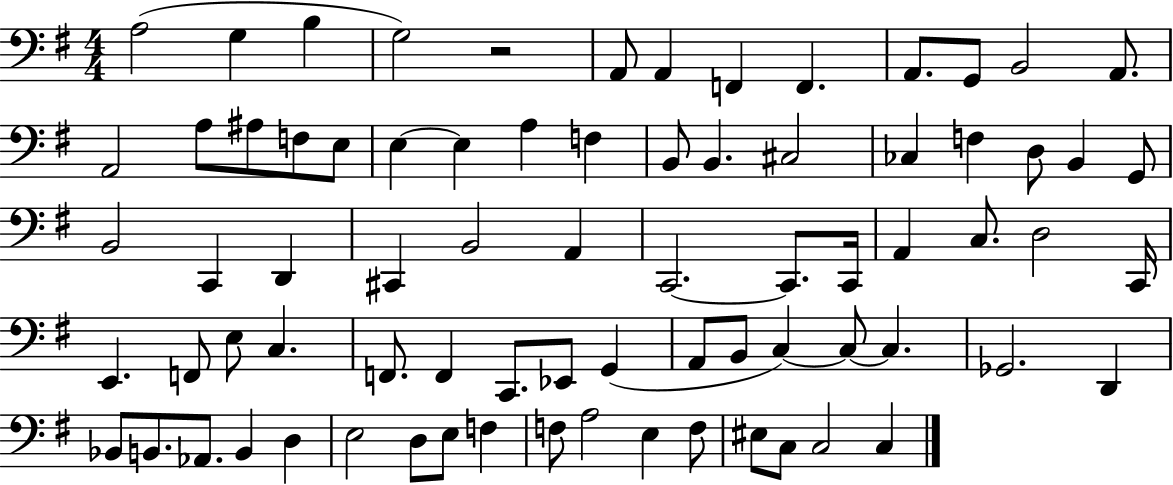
{
  \clef bass
  \numericTimeSignature
  \time 4/4
  \key g \major
  a2( g4 b4 | g2) r2 | a,8 a,4 f,4 f,4. | a,8. g,8 b,2 a,8. | \break a,2 a8 ais8 f8 e8 | e4~ e4 a4 f4 | b,8 b,4. cis2 | ces4 f4 d8 b,4 g,8 | \break b,2 c,4 d,4 | cis,4 b,2 a,4 | c,2.~ c,8. c,16 | a,4 c8. d2 c,16 | \break e,4. f,8 e8 c4. | f,8. f,4 c,8. ees,8 g,4( | a,8 b,8 c4~) c8~ c4. | ges,2. d,4 | \break bes,8 b,8. aes,8. b,4 d4 | e2 d8 e8 f4 | f8 a2 e4 f8 | eis8 c8 c2 c4 | \break \bar "|."
}